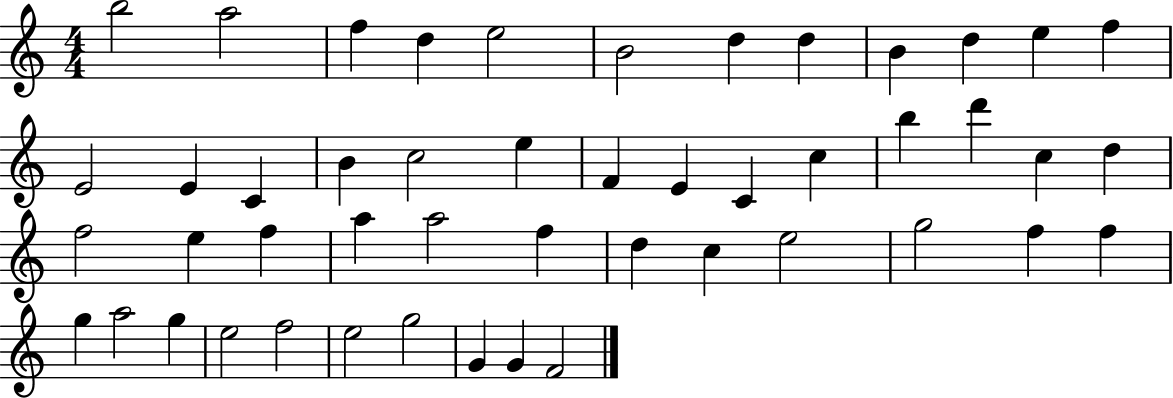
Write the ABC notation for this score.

X:1
T:
M:4/4
L:1/8
K:C
b4 a4 | f2 d2 e4 | B4 d2 d2 | B2 d2 e2 f2 |
E4 E2 C2 | B2 c4 e2 | F2 E2 C2 c2 | b2 d'2 c2 d2 |
f4 e2 f2 | a2 a4 f2 | d2 c2 e4 | g4 f2 f2 |
g2 a4 g2 | e4 f4 | e4 g4 | G2 G2 F4 |]